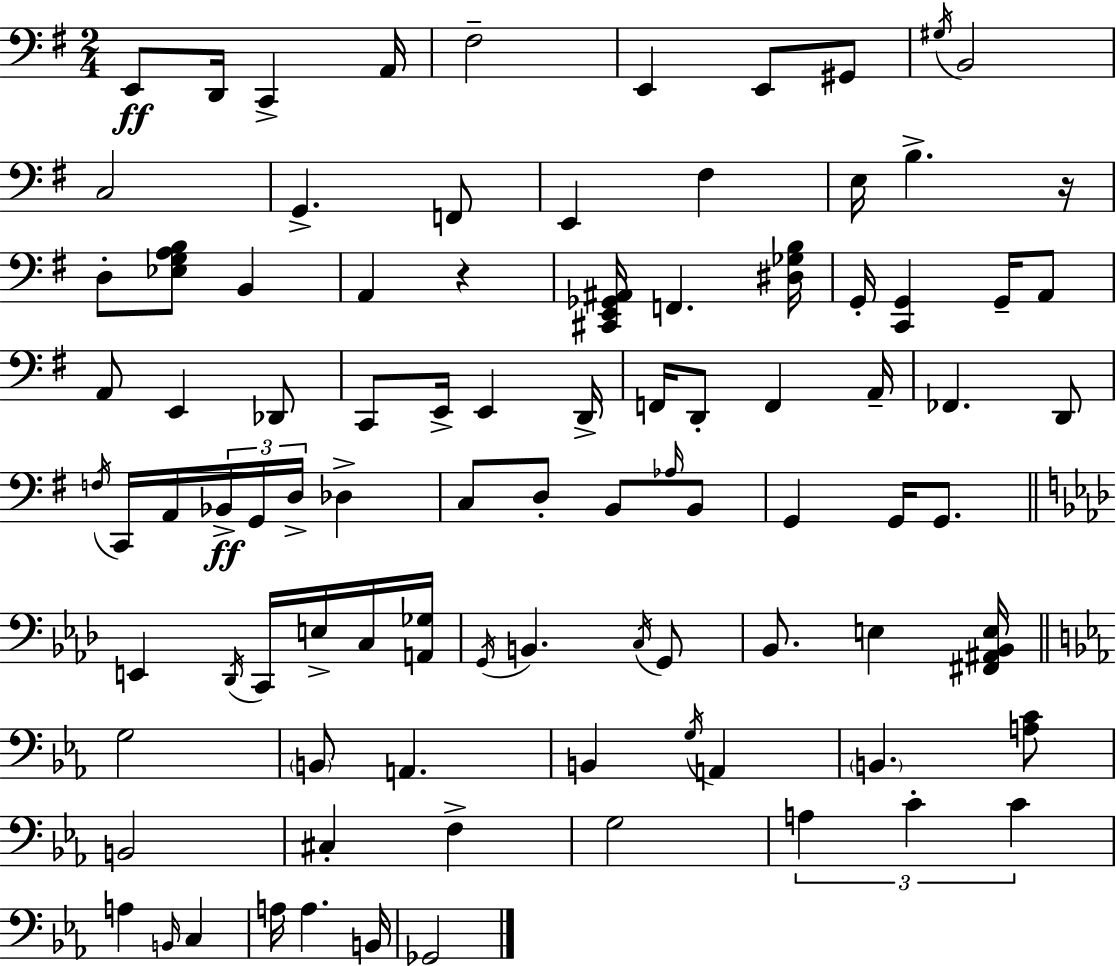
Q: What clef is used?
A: bass